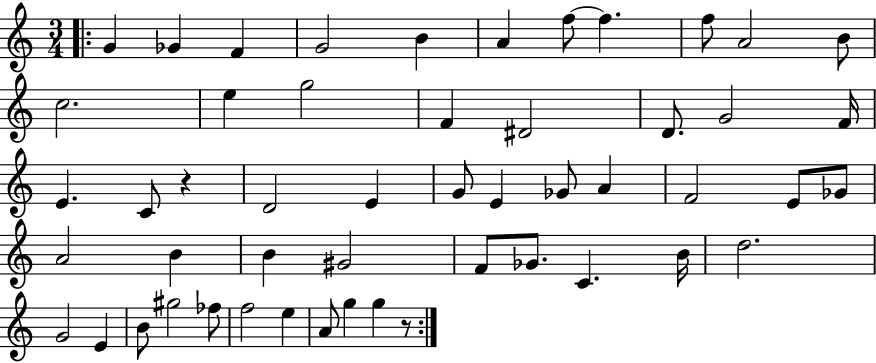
G4/q Gb4/q F4/q G4/h B4/q A4/q F5/e F5/q. F5/e A4/h B4/e C5/h. E5/q G5/h F4/q D#4/h D4/e. G4/h F4/s E4/q. C4/e R/q D4/h E4/q G4/e E4/q Gb4/e A4/q F4/h E4/e Gb4/e A4/h B4/q B4/q G#4/h F4/e Gb4/e. C4/q. B4/s D5/h. G4/h E4/q B4/e G#5/h Fb5/e F5/h E5/q A4/e G5/q G5/q R/e